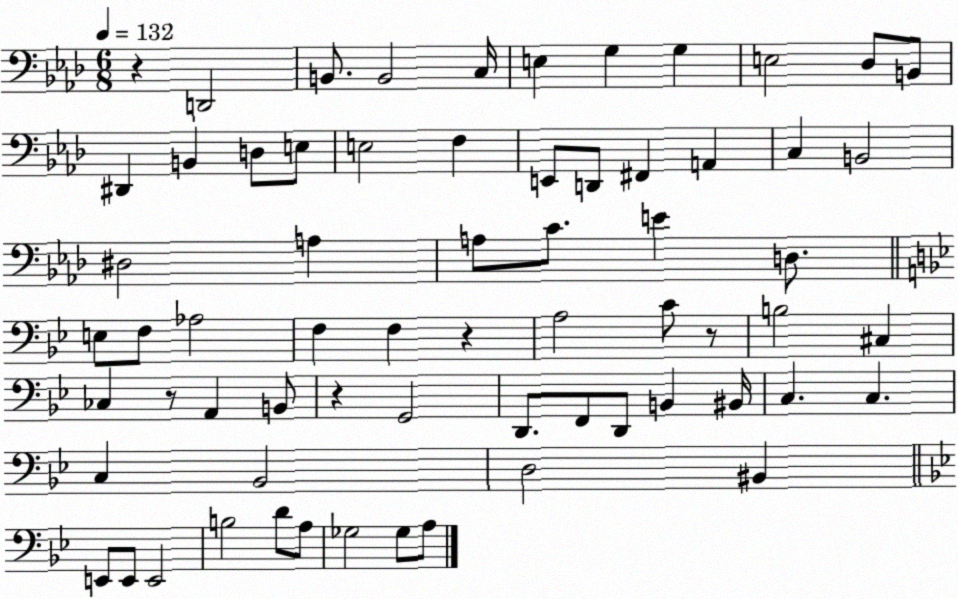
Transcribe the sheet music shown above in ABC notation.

X:1
T:
M:6/8
L:1/8
Q:1/4=132
K:Ab clef=bass
z2 =D,,4 | =B,,3/2 =B,,4 C,/2 | =E,2 G,2 G,2 | =E,4 D, =B,, |
^D,,2 =B,,2 =D, =E, | =E,4 F,2 | =E,, =D,, ^F,,2 =A,,2 | C,2 =B,,4 |
^D,4 =A,2 | =A, C3/2 =E2 =D,3/2 ||
K:Gm clef=bass
=E, F, _A,4 | F,2 F,2 z2 | A,4 C z | =B,4 ^C,2 |
_C,2 z A,,2 =B,, | z2 G,,4 | D,,3/2 F,, D,, =B,,2 ^B,,/2 | C,3 C,3 |
C,2 B,,4 | D,4 ^B,,2 ||
K:Gm clef=bass
=E,, =E,, =E,,4 | =B,4 D A, | _G,4 _G, A, |]